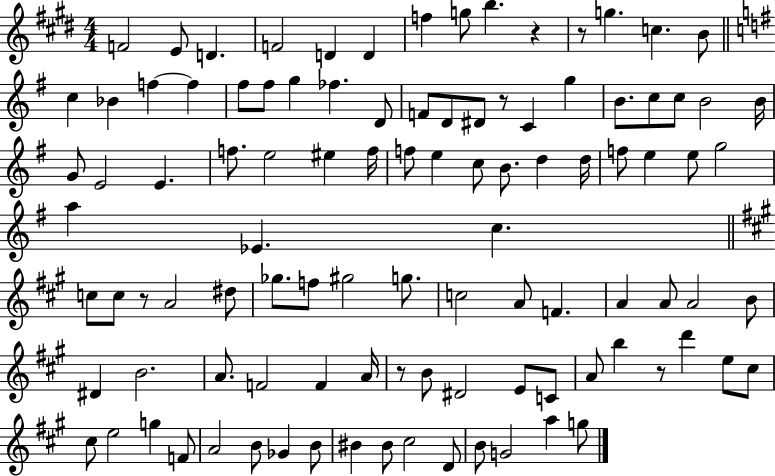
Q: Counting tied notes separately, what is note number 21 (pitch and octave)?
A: D4